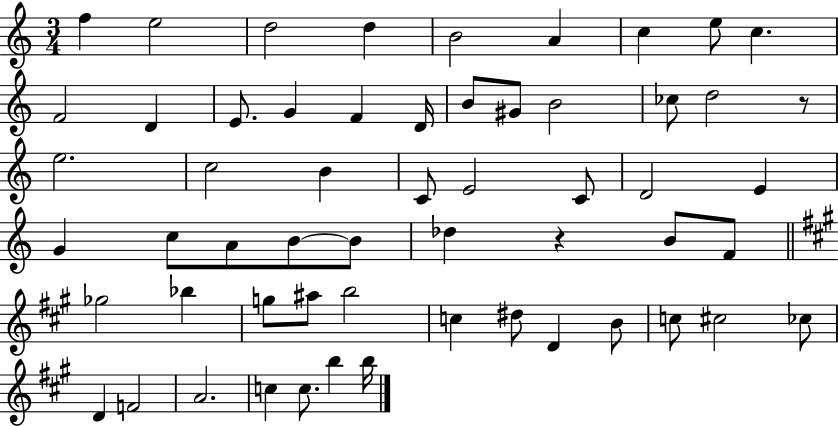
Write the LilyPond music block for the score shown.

{
  \clef treble
  \numericTimeSignature
  \time 3/4
  \key c \major
  f''4 e''2 | d''2 d''4 | b'2 a'4 | c''4 e''8 c''4. | \break f'2 d'4 | e'8. g'4 f'4 d'16 | b'8 gis'8 b'2 | ces''8 d''2 r8 | \break e''2. | c''2 b'4 | c'8 e'2 c'8 | d'2 e'4 | \break g'4 c''8 a'8 b'8~ b'8 | des''4 r4 b'8 f'8 | \bar "||" \break \key a \major ges''2 bes''4 | g''8 ais''8 b''2 | c''4 dis''8 d'4 b'8 | c''8 cis''2 ces''8 | \break d'4 f'2 | a'2. | c''4 c''8. b''4 b''16 | \bar "|."
}